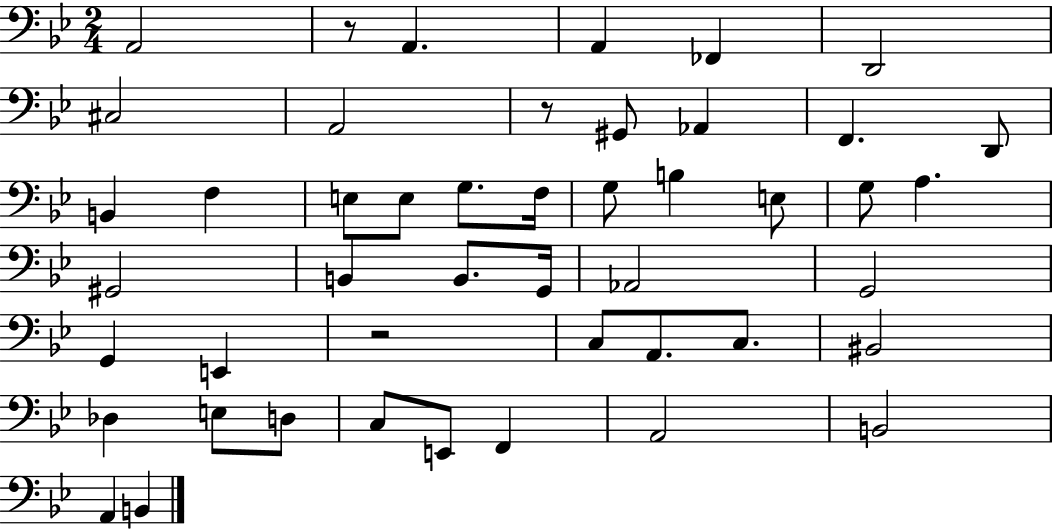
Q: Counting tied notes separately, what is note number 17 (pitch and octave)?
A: F3